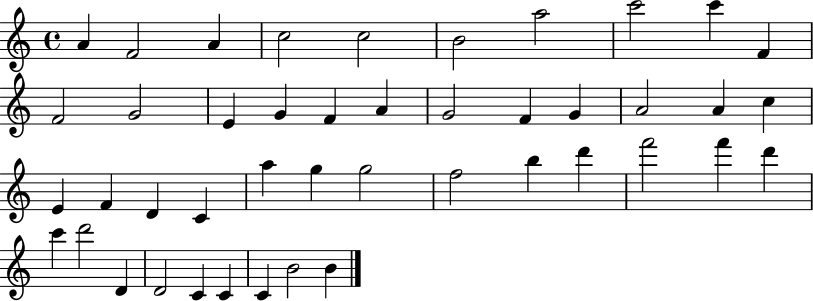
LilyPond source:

{
  \clef treble
  \time 4/4
  \defaultTimeSignature
  \key c \major
  a'4 f'2 a'4 | c''2 c''2 | b'2 a''2 | c'''2 c'''4 f'4 | \break f'2 g'2 | e'4 g'4 f'4 a'4 | g'2 f'4 g'4 | a'2 a'4 c''4 | \break e'4 f'4 d'4 c'4 | a''4 g''4 g''2 | f''2 b''4 d'''4 | f'''2 f'''4 d'''4 | \break c'''4 d'''2 d'4 | d'2 c'4 c'4 | c'4 b'2 b'4 | \bar "|."
}